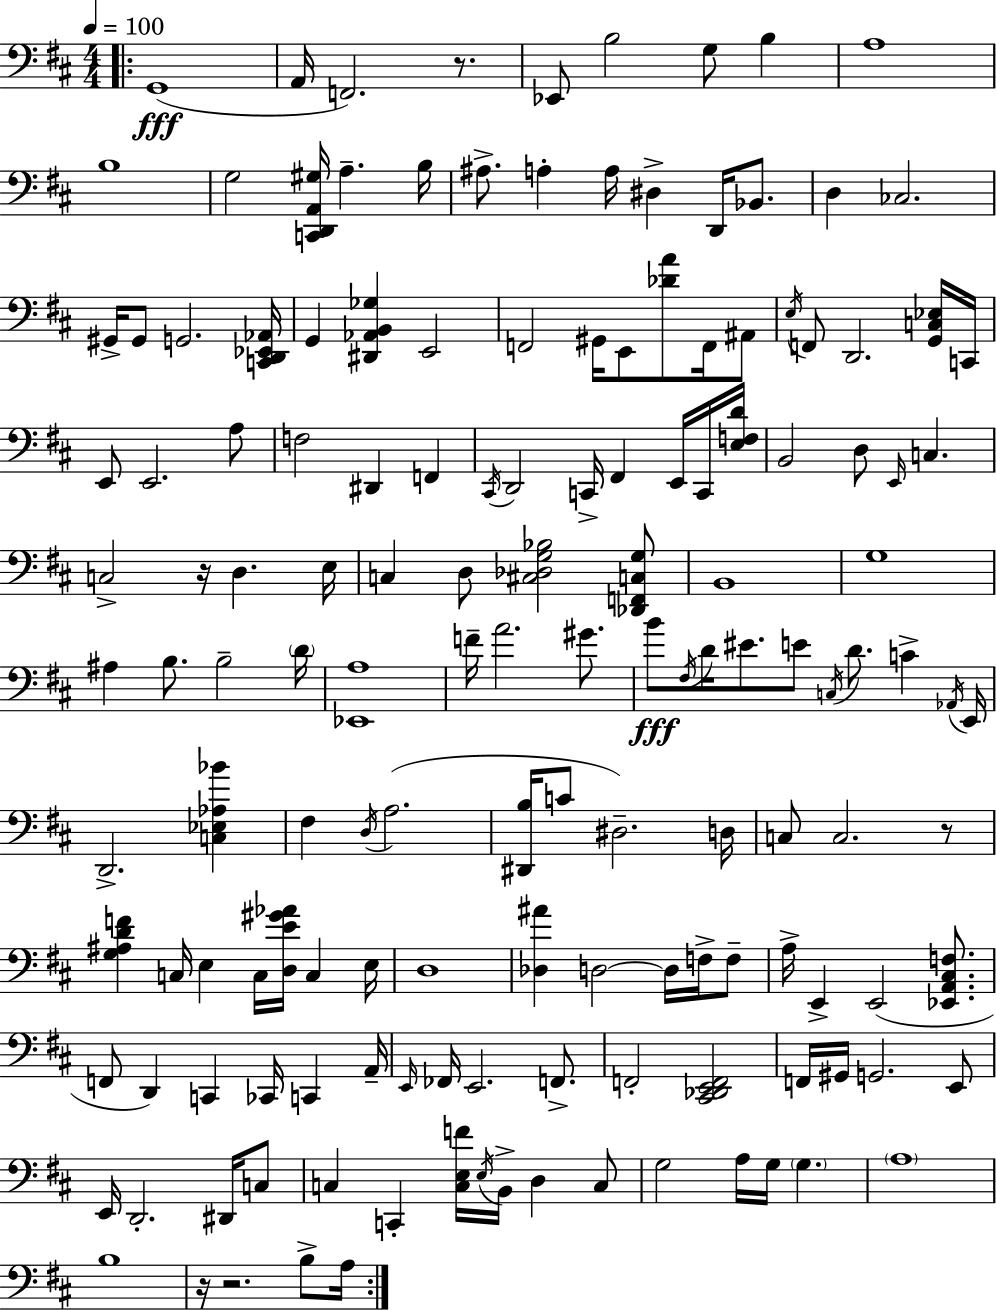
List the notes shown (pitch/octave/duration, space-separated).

G2/w A2/s F2/h. R/e. Eb2/e B3/h G3/e B3/q A3/w B3/w G3/h [C2,D2,A2,G#3]/s A3/q. B3/s A#3/e. A3/q A3/s D#3/q D2/s Bb2/e. D3/q Cb3/h. G#2/s G#2/e G2/h. [C2,D2,Eb2,Ab2]/s G2/q [D#2,Ab2,B2,Gb3]/q E2/h F2/h G#2/s E2/e [Db4,A4]/e F2/s A#2/e {E3/s} F2/e D2/h. [G2,C3,Eb3]/s C2/s E2/e E2/h. A3/e F3/h D#2/q F2/q {C#2/s} D2/h C2/s F#2/q E2/s C2/s [E3,F3,D4]/s B2/h D3/e {E2/s} C3/q. C3/h R/s D3/q. E3/s C3/q D3/e [C#3,Db3,G3,Bb3]/h [Db2,F2,C3,G3]/e B2/w G3/w A#3/q B3/e. B3/h D4/s [Eb2,A3]/w F4/s A4/h. G#4/e. B4/e {F#3/s} D4/s E#4/e. E4/e {C3/s} D4/e. C4/q {Ab2/s} E2/s D2/h. [C3,Eb3,Ab3,Bb4]/q F#3/q {D3/s} A3/h. [D#2,B3]/s C4/e D#3/h. D3/s C3/e C3/h. R/e [G3,A#3,D4,F4]/q C3/s E3/q C3/s [D3,E4,G#4,Ab4]/s C3/q E3/s D3/w [Db3,A#4]/q D3/h D3/s F3/s F3/e A3/s E2/q E2/h [Eb2,A2,C#3,F3]/e. F2/e D2/q C2/q Cb2/s C2/q A2/s {E2/s} Fb2/s E2/h. F2/e. F2/h [C#2,Db2,E2,F2]/h F2/s G#2/s G2/h. E2/e E2/s D2/h. D#2/s C3/e C3/q C2/q [C3,E3,F4]/s {E3/s} B2/s D3/q C3/e G3/h A3/s G3/s G3/q. A3/w B3/w R/s R/h. B3/e A3/s